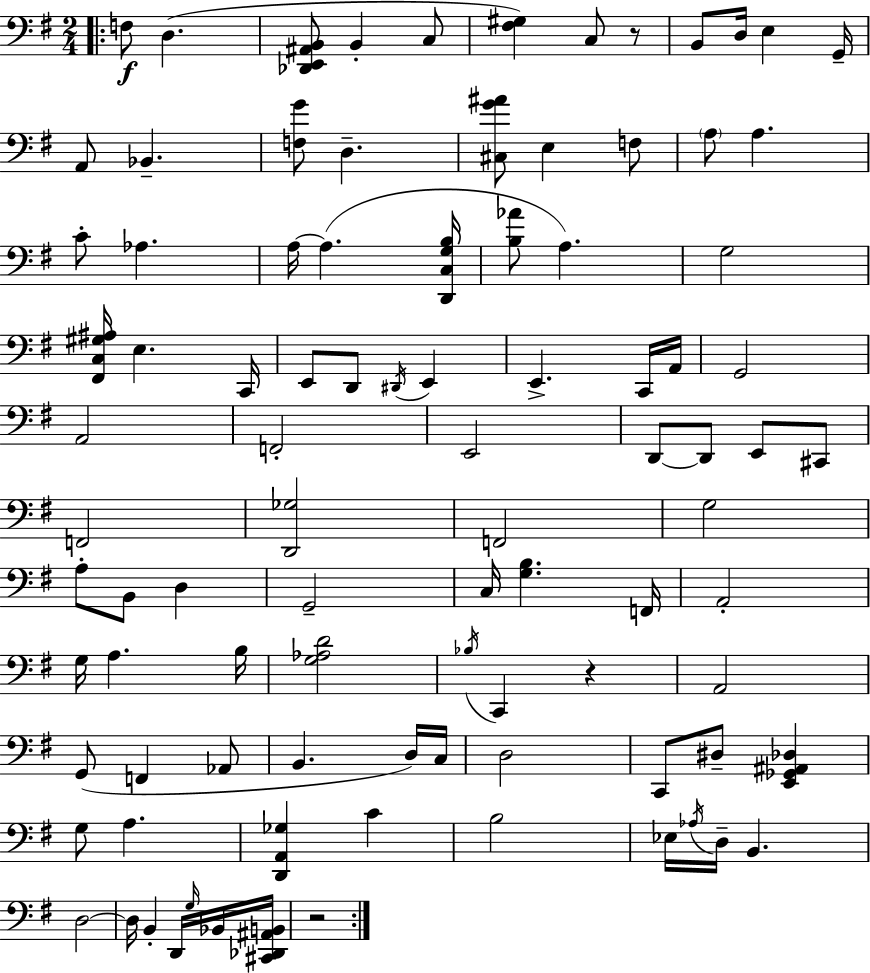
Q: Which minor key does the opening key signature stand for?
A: E minor